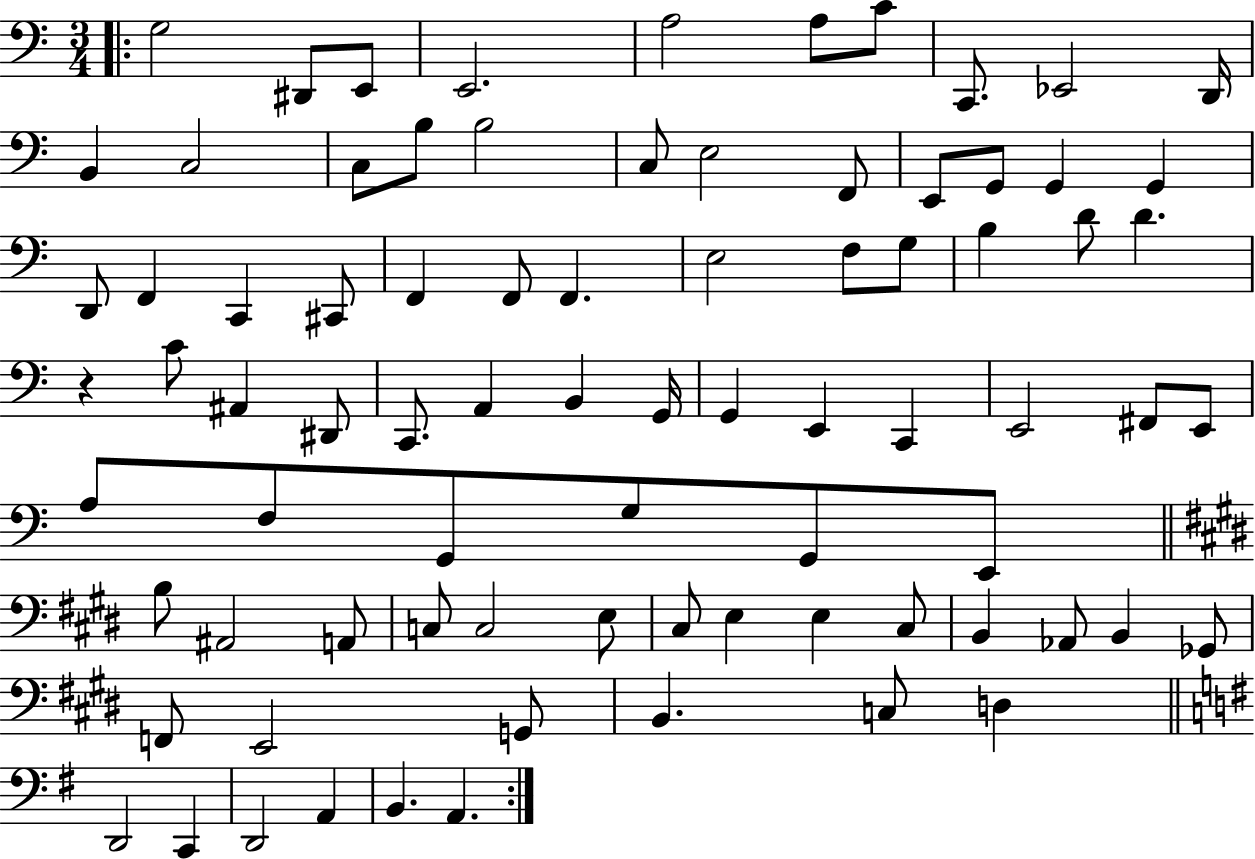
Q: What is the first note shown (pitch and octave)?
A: G3